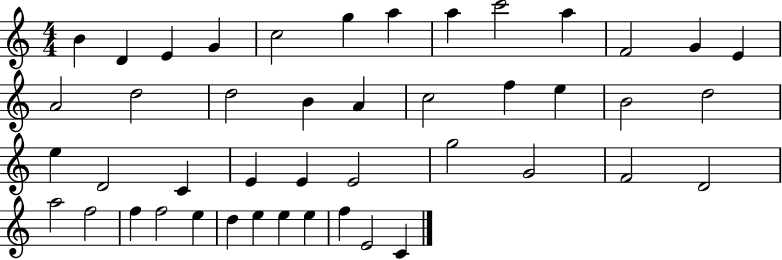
X:1
T:
M:4/4
L:1/8
K:C
B2 D2 E2 G2 | c4 g2 a2 | a2 c'4 a2 | F4 G2 E2 |
A4 d4 | d4 B2 A2 | c4 f2 e2 | B4 d4 |
e2 D4 C2 | E2 E2 E4 | g4 G4 | F4 D4 |
a4 f4 | f2 f4 e2 | d2 e2 e2 e2 | f2 E4 C2 |]